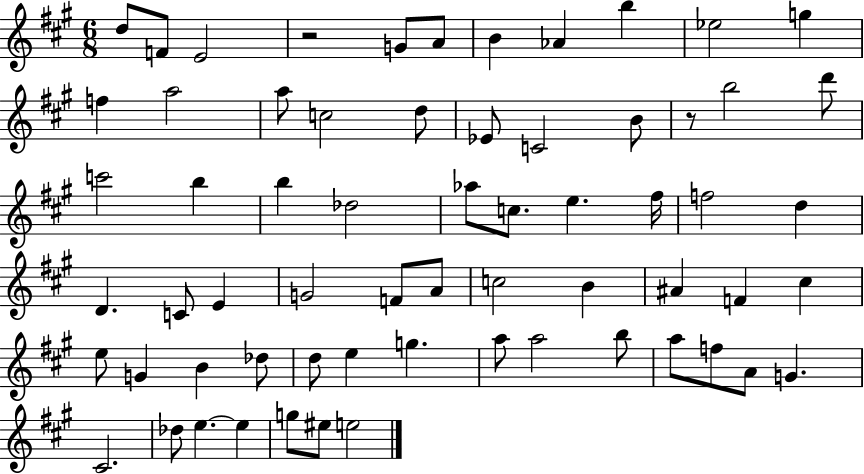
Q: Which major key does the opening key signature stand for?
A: A major